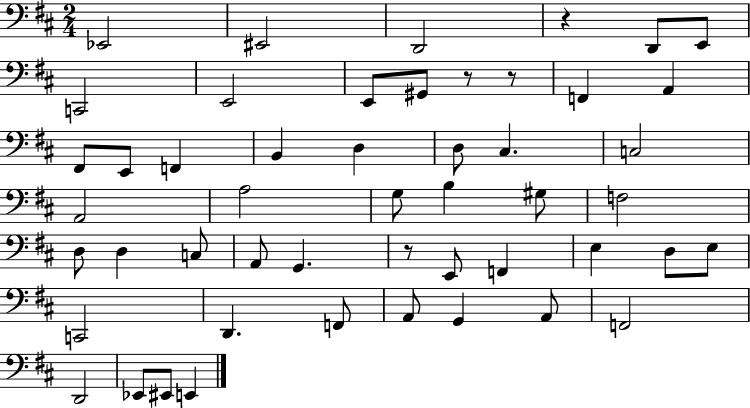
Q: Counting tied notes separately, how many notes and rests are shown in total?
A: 50